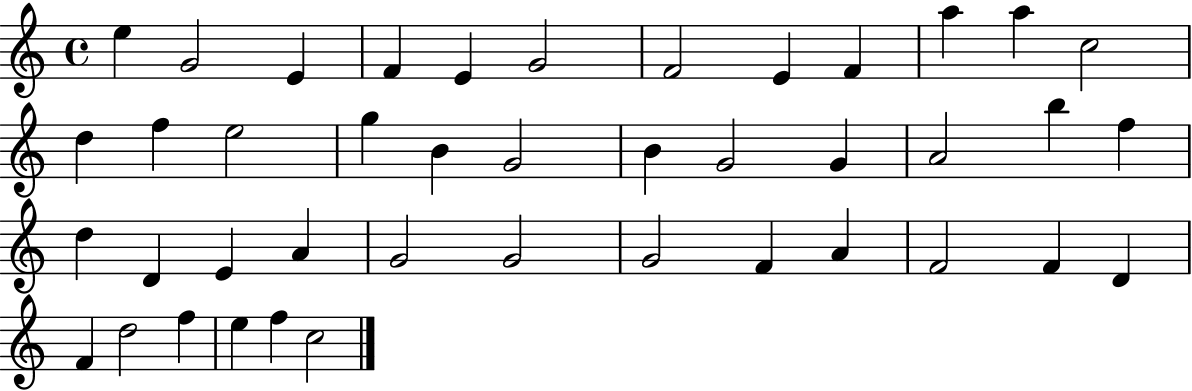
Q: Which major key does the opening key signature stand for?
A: C major